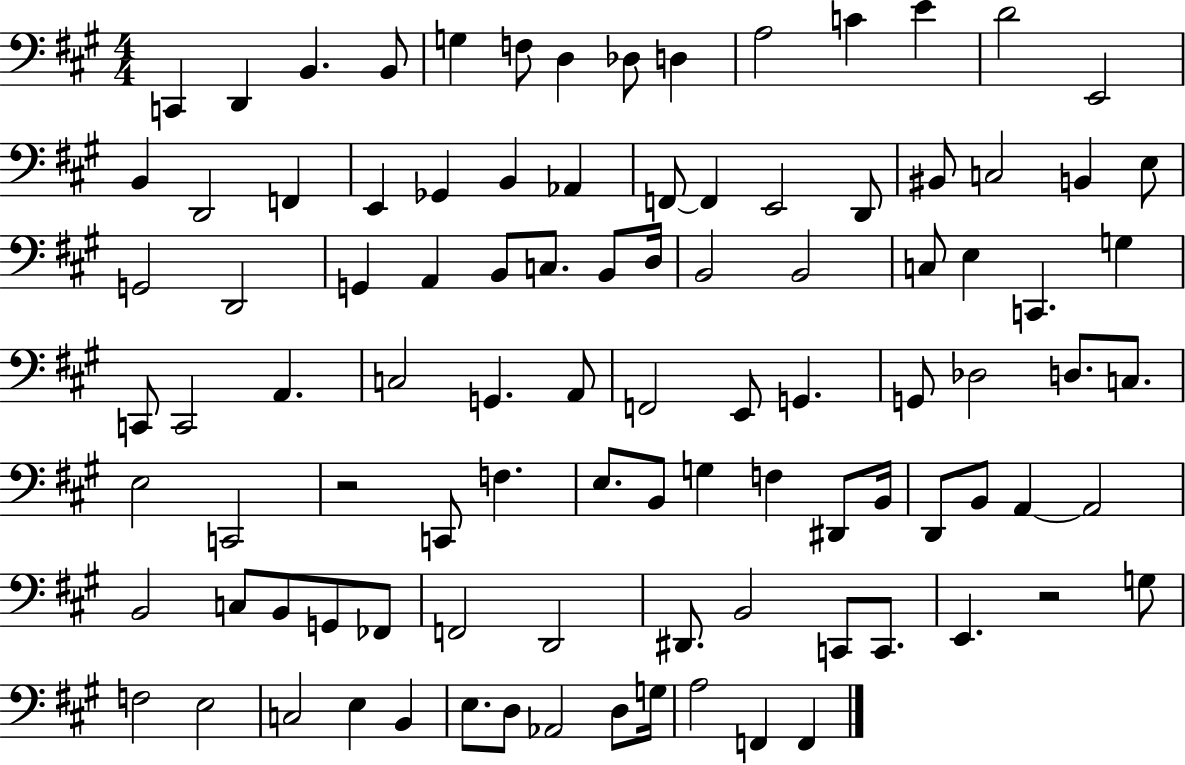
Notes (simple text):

C2/q D2/q B2/q. B2/e G3/q F3/e D3/q Db3/e D3/q A3/h C4/q E4/q D4/h E2/h B2/q D2/h F2/q E2/q Gb2/q B2/q Ab2/q F2/e F2/q E2/h D2/e B#2/e C3/h B2/q E3/e G2/h D2/h G2/q A2/q B2/e C3/e. B2/e D3/s B2/h B2/h C3/e E3/q C2/q. G3/q C2/e C2/h A2/q. C3/h G2/q. A2/e F2/h E2/e G2/q. G2/e Db3/h D3/e. C3/e. E3/h C2/h R/h C2/e F3/q. E3/e. B2/e G3/q F3/q D#2/e B2/s D2/e B2/e A2/q A2/h B2/h C3/e B2/e G2/e Fb2/e F2/h D2/h D#2/e. B2/h C2/e C2/e. E2/q. R/h G3/e F3/h E3/h C3/h E3/q B2/q E3/e. D3/e Ab2/h D3/e G3/s A3/h F2/q F2/q